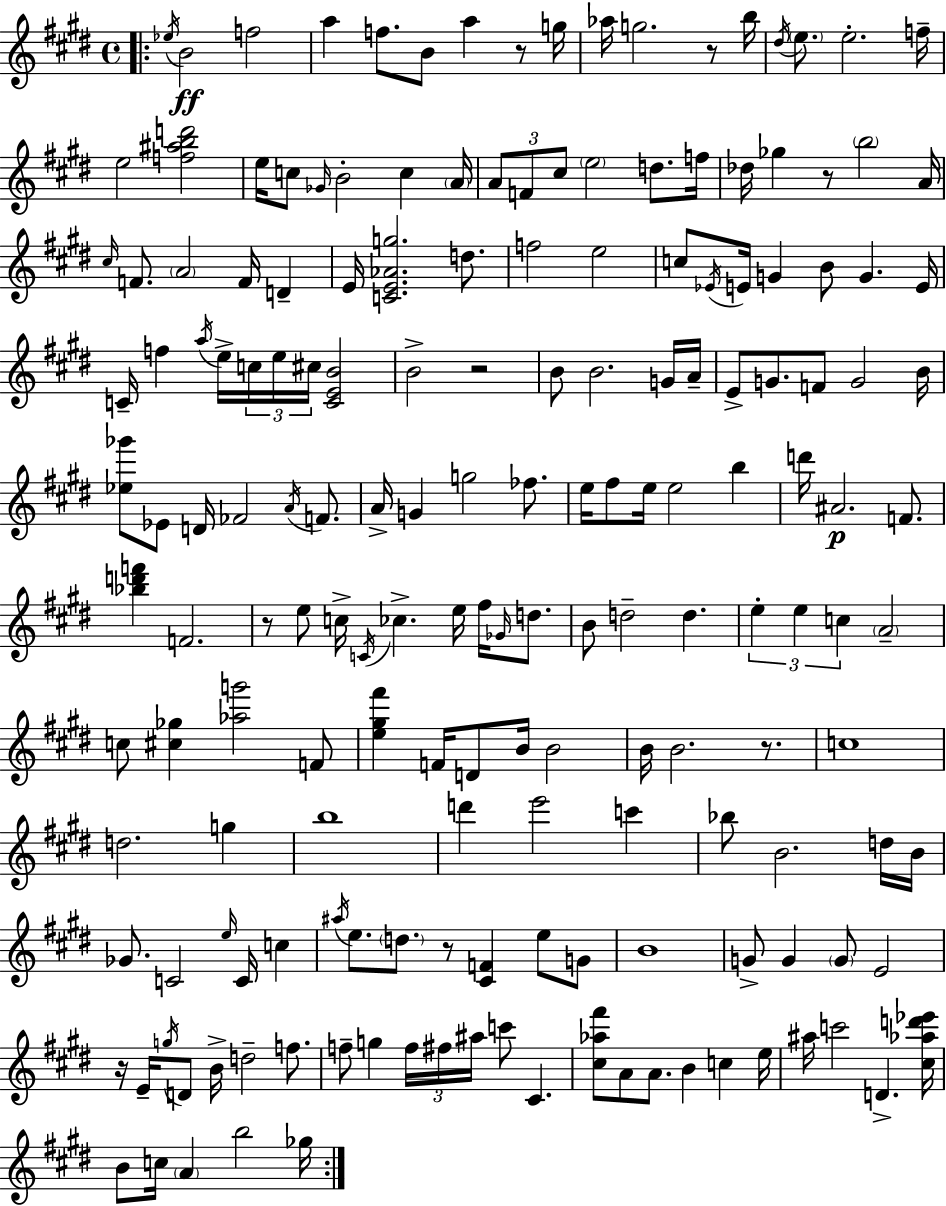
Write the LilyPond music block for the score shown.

{
  \clef treble
  \time 4/4
  \defaultTimeSignature
  \key e \major
  \repeat volta 2 { \bar ".|:" \acciaccatura { ees''16 }\ff b'2 f''2 | a''4 f''8. b'8 a''4 r8 g''16 | aes''16 g''2. r8 b''16 | \acciaccatura { dis''16 } \parenthesize e''8. e''2.-. f''16-- | \break e''2 <f'' ais'' b'' d'''>2 | e''16 c''8 \grace { ges'16 } b'2-. c''4 \parenthesize a'16 | \tuplet 3/2 { a'8 f'8 cis''8 } \parenthesize e''2 d''8. f''16 | des''16 ges''4 r8 \parenthesize b''2 a'16 | \break \grace { cis''16 } f'8. \parenthesize a'2 f'16 d'4-- | e'16 <c' e' aes' g''>2. d''8. | f''2 e''2 | c''8 \acciaccatura { ees'16 } e'16 g'4 b'8 g'4. e'16 | \break c'16-- f''4 \acciaccatura { a''16 } e''16-> \tuplet 3/2 { c''16 e''16 cis''16 } <c' e' b'>2 | b'2-> r2 | b'8 b'2. g'16 a'16-- | e'8-> g'8. f'8 g'2 b'16 | \break <ees'' ges'''>8 ees'8 d'16 fes'2 \acciaccatura { a'16 } f'8. | a'16-> g'4 g''2 fes''8. | e''16 fis''8 e''16 e''2 b''4 | d'''16 ais'2.\p f'8. | \break <bes'' d''' f'''>4 f'2. | r8 e''8 c''16-> \acciaccatura { c'16 } ces''4.-> e''16 fis''16 \grace { ges'16 } d''8. | b'8 d''2-- d''4. | \tuplet 3/2 { e''4-. e''4 c''4 } \parenthesize a'2-- | \break c''8 <cis'' ges''>4 <aes'' g'''>2 f'8 | <e'' gis'' fis'''>4 f'16 d'8 b'16 b'2 | b'16 b'2. r8. | c''1 | \break d''2. g''4 | b''1 | d'''4 e'''2 c'''4 | bes''8 b'2. d''16 b'16 | \break ges'8. c'2 \grace { e''16 } c'16 c''4 | \acciaccatura { ais''16 } e''8. \parenthesize d''8. r8 <cis' f'>4 e''8 g'8 | b'1 | g'8-> g'4 \parenthesize g'8 e'2 | \break r16 e'16-- \acciaccatura { g''16 } d'8 b'16-> d''2-- f''8. | f''8-- g''4 \tuplet 3/2 { f''16 fis''16 ais''16 } c'''8 cis'4. | <cis'' aes'' fis'''>8 a'8 a'8. b'4 c''4 e''16 | ais''16 c'''2 d'4.-> <cis'' aes'' d''' ees'''>16 | \break b'8 c''16 \parenthesize a'4 b''2 ges''16 | }
}